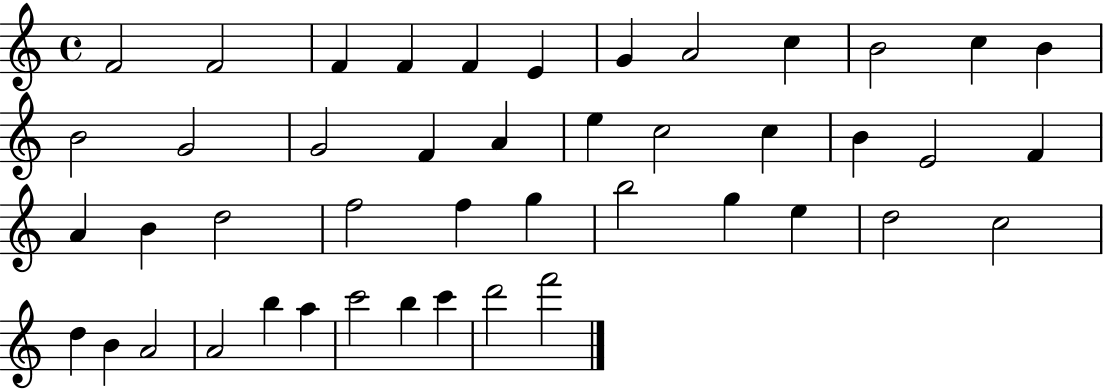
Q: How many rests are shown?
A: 0